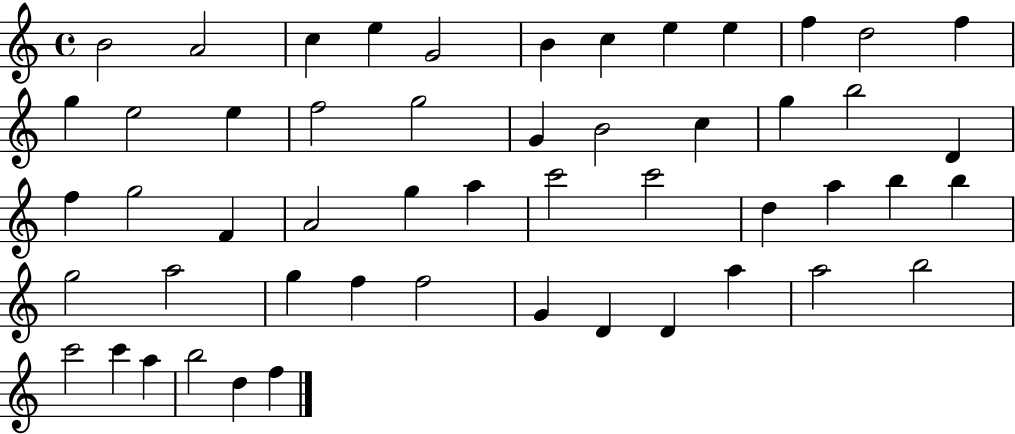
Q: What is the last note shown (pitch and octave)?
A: F5